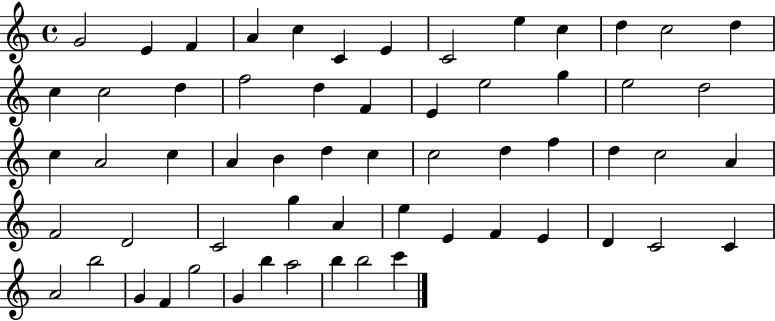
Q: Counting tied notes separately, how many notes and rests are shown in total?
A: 60